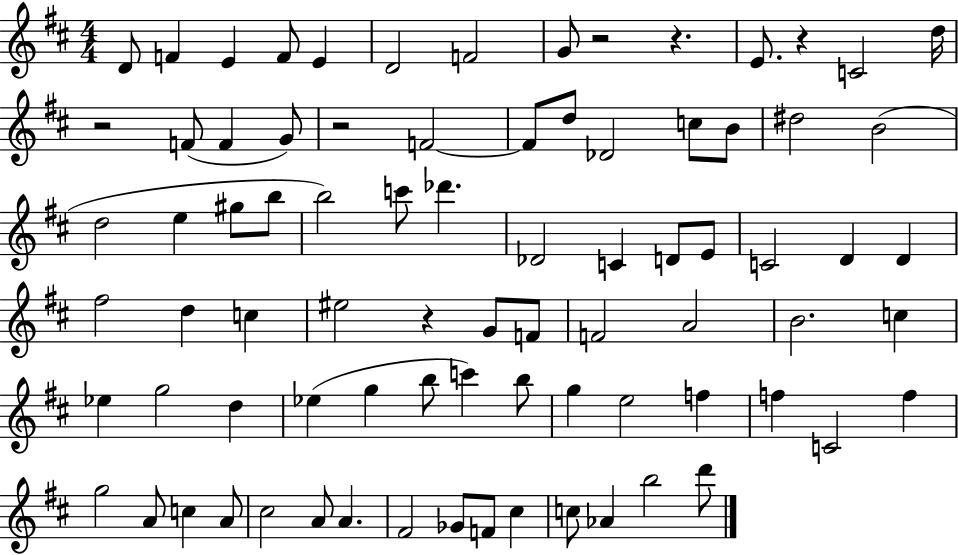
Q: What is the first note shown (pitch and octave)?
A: D4